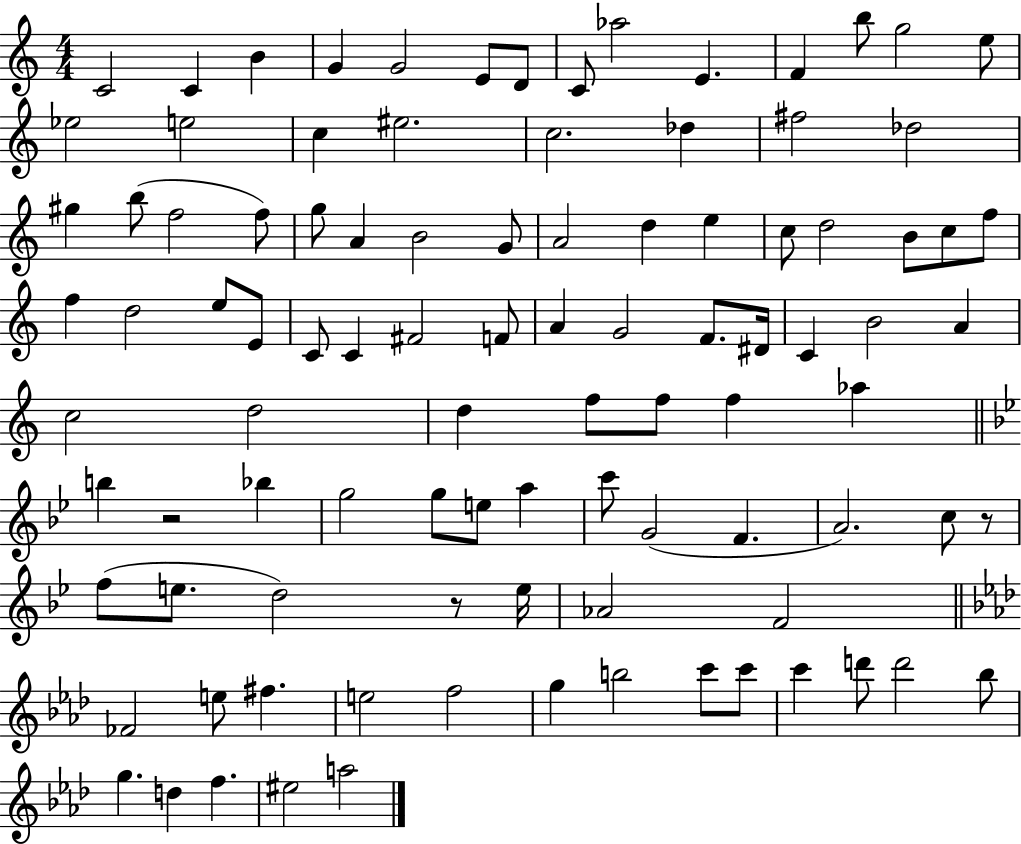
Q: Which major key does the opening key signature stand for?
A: C major